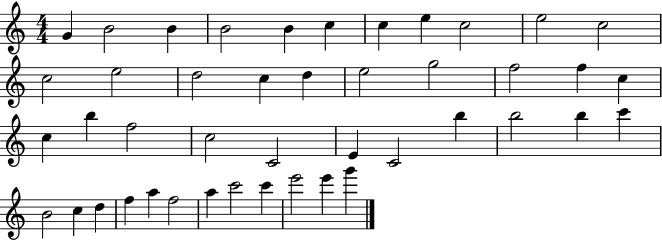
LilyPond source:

{
  \clef treble
  \numericTimeSignature
  \time 4/4
  \key c \major
  g'4 b'2 b'4 | b'2 b'4 c''4 | c''4 e''4 c''2 | e''2 c''2 | \break c''2 e''2 | d''2 c''4 d''4 | e''2 g''2 | f''2 f''4 c''4 | \break c''4 b''4 f''2 | c''2 c'2 | e'4 c'2 b''4 | b''2 b''4 c'''4 | \break b'2 c''4 d''4 | f''4 a''4 f''2 | a''4 c'''2 c'''4 | e'''2 e'''4 g'''4 | \break \bar "|."
}